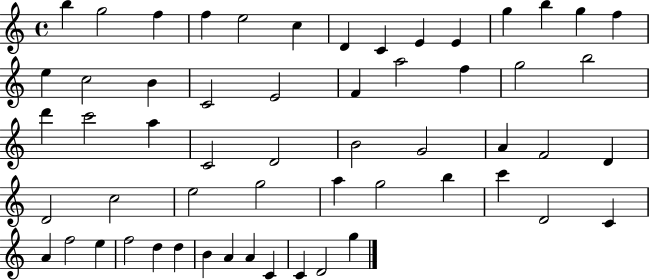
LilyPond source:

{
  \clef treble
  \time 4/4
  \defaultTimeSignature
  \key c \major
  b''4 g''2 f''4 | f''4 e''2 c''4 | d'4 c'4 e'4 e'4 | g''4 b''4 g''4 f''4 | \break e''4 c''2 b'4 | c'2 e'2 | f'4 a''2 f''4 | g''2 b''2 | \break d'''4 c'''2 a''4 | c'2 d'2 | b'2 g'2 | a'4 f'2 d'4 | \break d'2 c''2 | e''2 g''2 | a''4 g''2 b''4 | c'''4 d'2 c'4 | \break a'4 f''2 e''4 | f''2 d''4 d''4 | b'4 a'4 a'4 c'4 | c'4 d'2 g''4 | \break \bar "|."
}